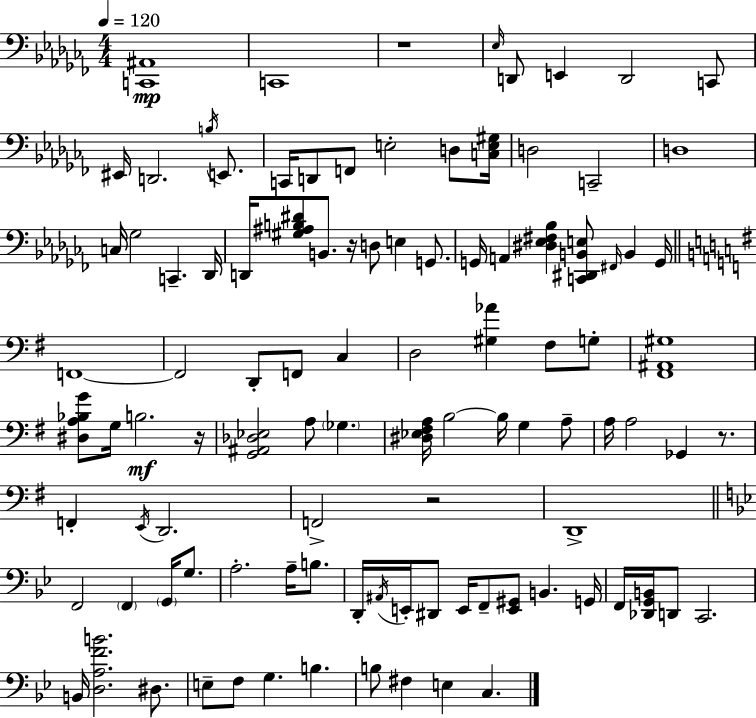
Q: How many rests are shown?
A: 5